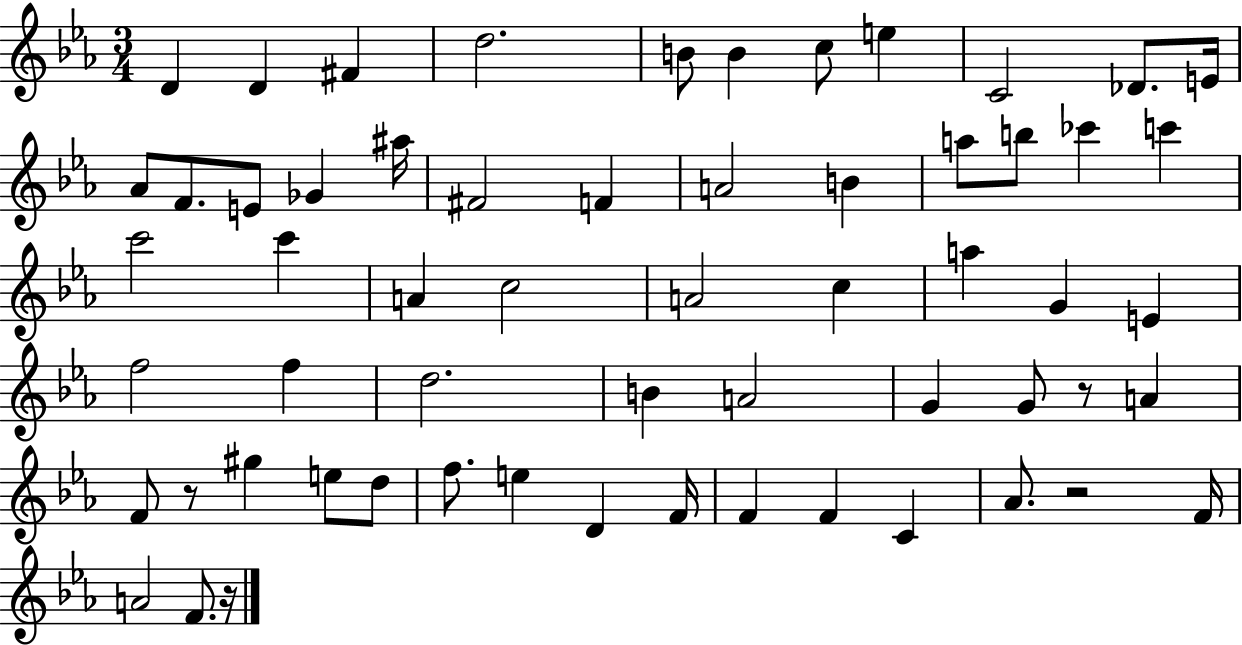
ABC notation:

X:1
T:
M:3/4
L:1/8
K:Eb
D2 D2 ^F2 | d6 | =B =B2 c =e2 | C4 _D3/2 =E/2 |
A F3/2 =E _G2 ^a/2 | ^F4 =F2 | =A4 =B2 | =a =b _c'2 =c'2 |
c'4 c'2 | =A2 c4 | =A4 c2 | =a2 G2 =E2 |
f4 f2 | d6 | =B2 =A4 | G2 G z =A2 |
F z ^g2 =e d | f3/2 =e2 D2 F/2 | F2 F2 C2 | A3/2 z4 F/2 |
=A4 F3/2 z/2 |]